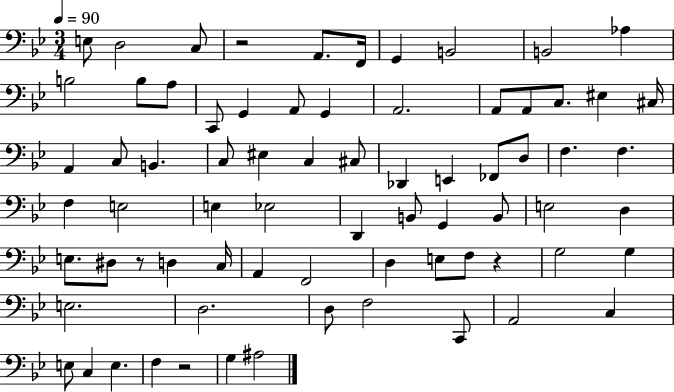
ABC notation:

X:1
T:
M:3/4
L:1/8
Q:1/4=90
K:Bb clef=bass
=E, D,4 C, | z4 A,,3/2 F,,/2 | G,,2 =B,,4 | =B,,4 _A,2 |
=B,4 =B, A, | C,, G,,2 A,, G,,2 | A,,6 | A,, A,, C,3/2 ^E,2 ^C,/2 |
A,,2 C, =B,,3 | C, ^E,2 C,2 ^C, | _D,,2 =E,,2 _F,, =D, | F,3 F,3 |
F,2 =E,4 | =E,2 _E,4 | D,,2 =B,, G,,2 =B,, | =E,4 D,2 |
=E,3/2 ^D, z =D,2 C,/2 | A,,2 F,,4 | D,2 =E, F, z2 | G,4 G,2 |
=E,6 | D,6 | D, F,4 C,, | A,,4 C,2 |
=E, C,2 =E,3 | F,2 z4 | G,2 ^A,4 |]